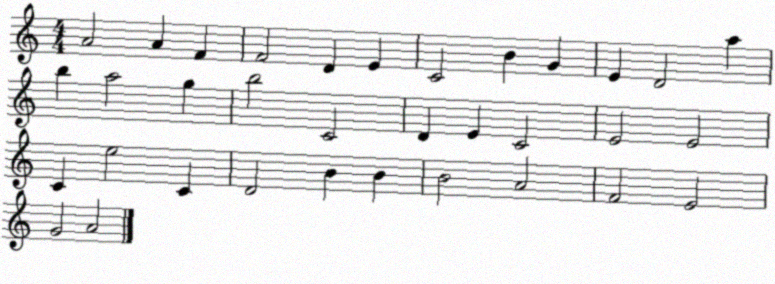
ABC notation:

X:1
T:
M:4/4
L:1/8
K:C
A4 A2 F2 | F4 D2 E2 | C4 B2 G2 | E2 D4 a2 |
b2 a4 g2 | b4 C4 | D2 E2 C4 | E4 E4 |
C2 e4 C2 | D4 B2 B2 | B4 A4 | F4 E4 |
G4 A4 |]